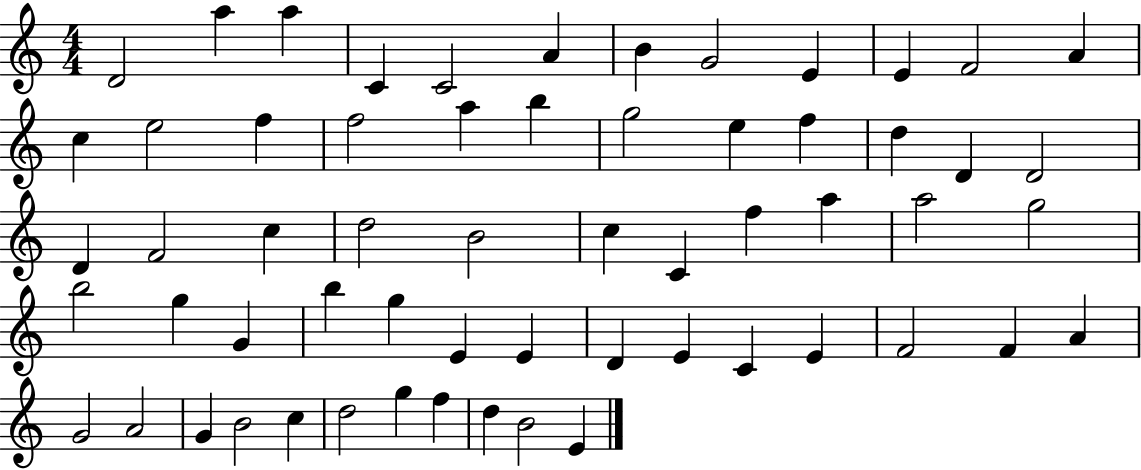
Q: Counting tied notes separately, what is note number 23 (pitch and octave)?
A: D4